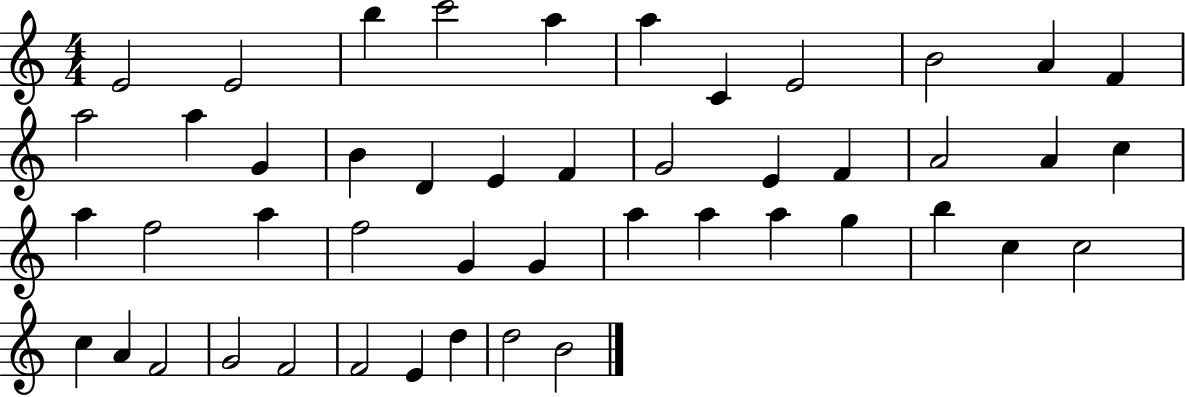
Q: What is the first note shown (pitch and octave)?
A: E4